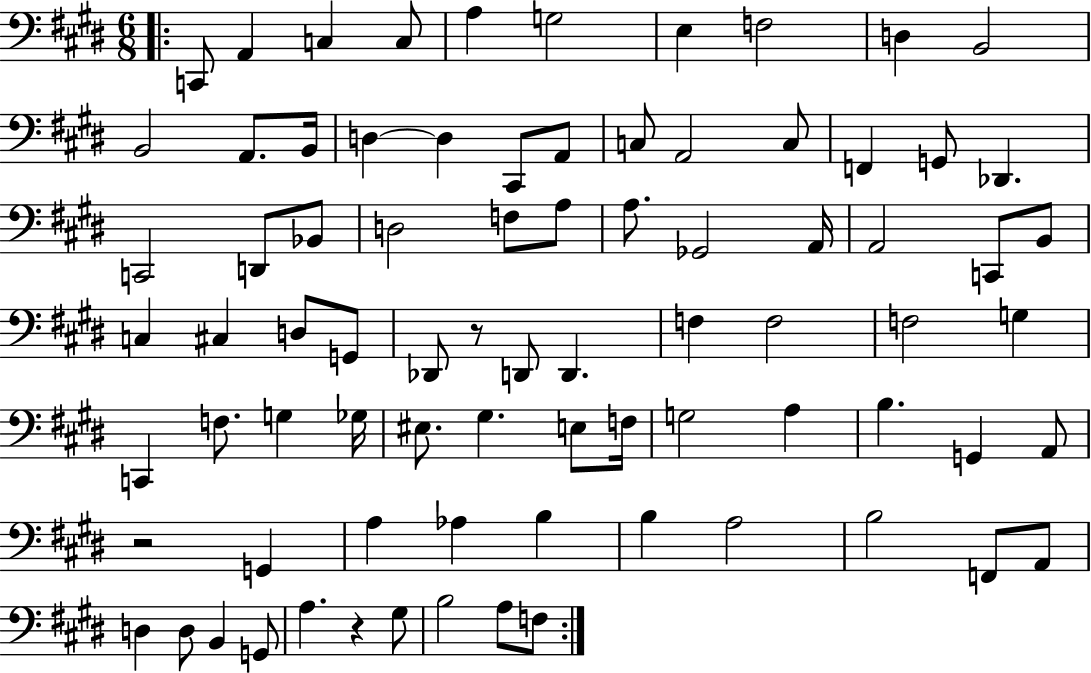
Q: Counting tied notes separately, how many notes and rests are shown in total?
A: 80